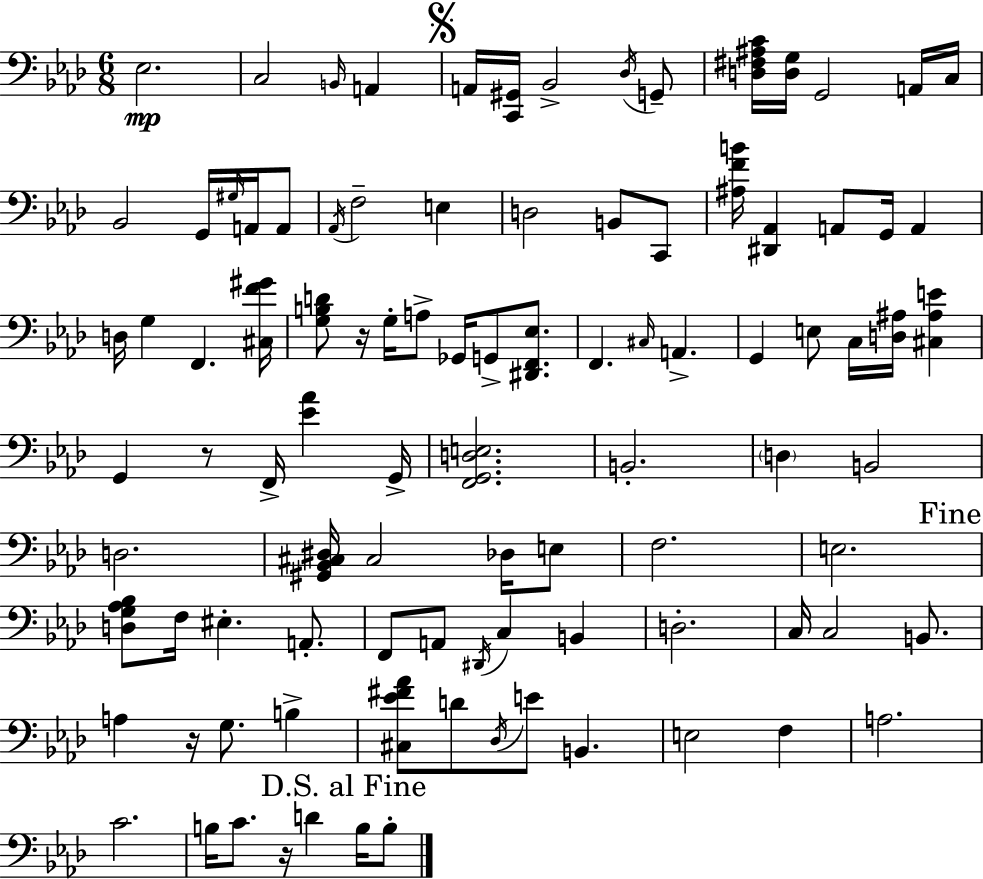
X:1
T:
M:6/8
L:1/8
K:Ab clef=bass
!mp!E,6 | C,4 {=B,,/2} =A,,2 !segno!| =A,,/2 [C,,^G,,]/2 !accent!B,,4 {/D,/2} !tenuto!=G,, | [=D,^F,^A,C]/2 [=D,G,]/2 G,,4 =A,,/2 C,/2 |
B,,4 G,,/2 {^G,/2} =A,,/2 =A,, | {/A,,/2} !tenuto!F,4 =E,2 | =D,4 =B,, C,, | [^A,F=B]/2 [^D,,_A,,]2 =A,, G,,/2 =A,,2 |
=D,/2 G,2 F,,3 [^C,F^G]/2 | [G,=B,=D] z/2 .G,/2 !accent!=A, _G,,/2 !accent!=G,, [^D,,F,,E,]3/2 | F,,3 {^C,/2} !accent!=A,,3 | G,,2 =E, C,/2 [=D,^A,]/2 [^C,^A,=E]2 |
G,,2 z !accent!F,,/2 [EA]2 !accent!G,,/2 | [F,,G,,=D,=E,]6 | .=B,,6 | =D,2 =B,,4 |
=D,6 | [^G,,B,,^C,^D,]/2 ^C,4 _D,/2 =E, | F,6 | =E,6 "^Fine"|
[=D,G,A,B,] F,/2 .^E,3 .=A,,3/2 | F,, =A,, {/^D,,/2} C,2 =B,,2 | .=D,6 | C,/2 C,4 =B,,3/2 |
=A,2 z/2 G,3/2 !accent!=B,2 | [^C,E^FA] =D {/_D,/2} =E =B,,3 | =E,4 F,2 | =A,6 |
C6 | =B,/2 C3/2 z/2 =D2 =B,/2 .=B, "^D.S. al Fine"|]